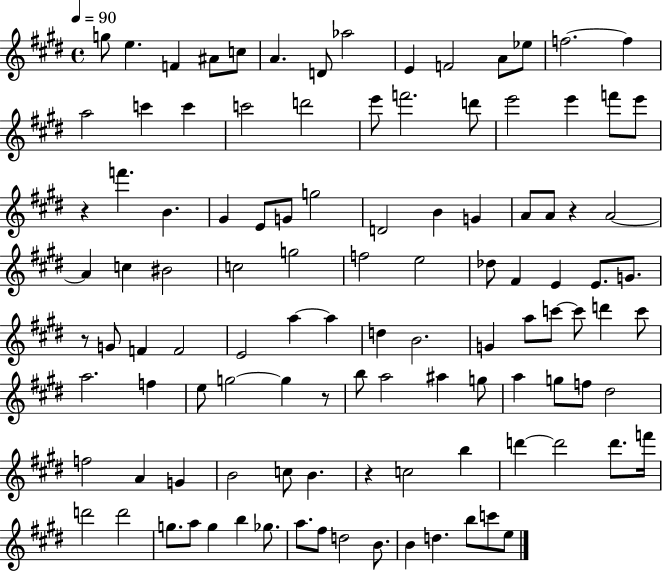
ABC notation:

X:1
T:
M:C
L:1/8
Q:1/4=90
K:E
=g e3 =F2 ^A =c | A3 =D _a4 | E2 =F4 A _e | =f6- =f2 |
a4 =c'2 =c'2 | =c'4 =d'4 | e' =f'6 =d' | e'4 e'2 =f' e' |
z2 =f'3 B3 | G2 E =G =g4 | =D4 B2 =G2 | A A z2 A4- |
A2 =c2 ^B4 | =c4 =g4 | =f4 e4 | _d F2 E2 E3/2 =G3/2 |
z =G =F2 =F4 | E4 a2- a2 | =d2 B6 | =G2 a =c'- =c' =d'2 =c' |
a6 =f2 | e =g4- =g2 z | b a4 ^a2 =g | a2 =g =f d4 |
=f4 A2 =G2 | B4 =c B3 | z2 =c4 b2 | =d'2- =d'4 =d'3/2 =f'/2 |
=d'4 =d'4 | =g3/2 a =g2 b2 _g3/2 | a3/2 f =d4 B3/2 | B2 =d3 b =c' e |]